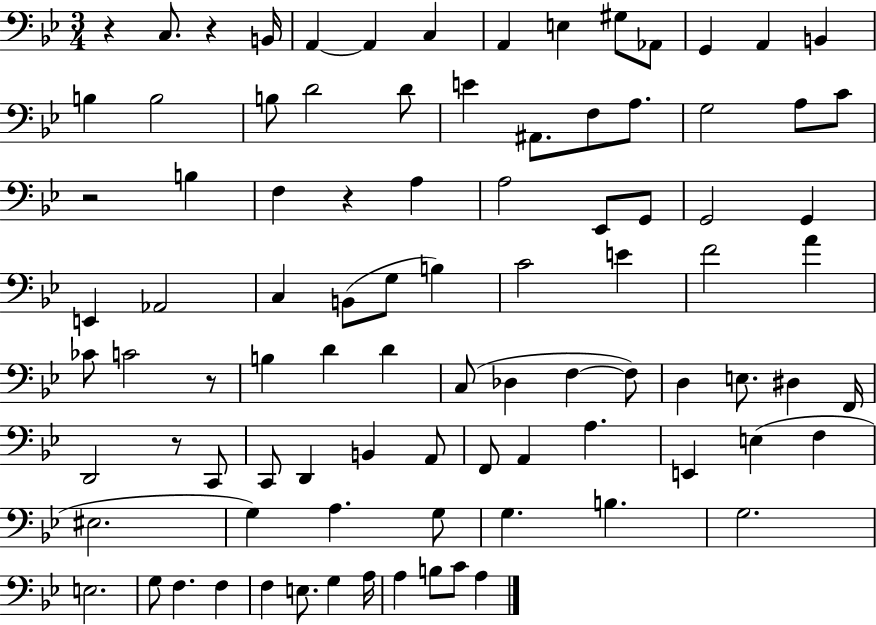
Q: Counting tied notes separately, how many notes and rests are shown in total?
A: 92